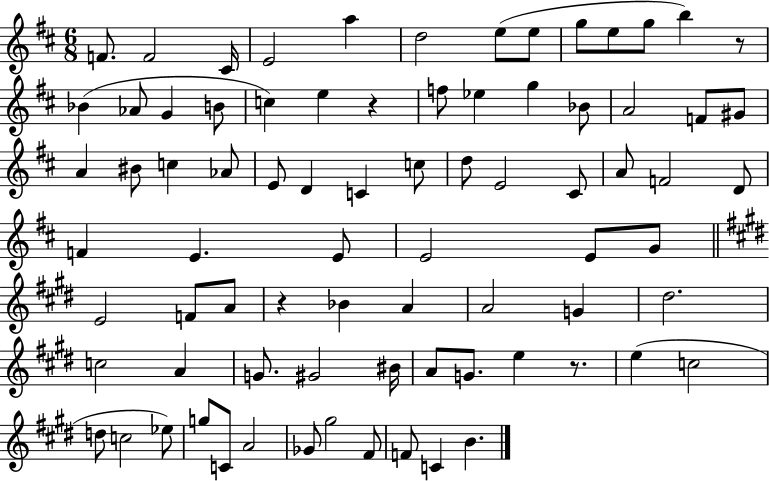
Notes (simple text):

F4/e. F4/h C#4/s E4/h A5/q D5/h E5/e E5/e G5/e E5/e G5/e B5/q R/e Bb4/q Ab4/e G4/q B4/e C5/q E5/q R/q F5/e Eb5/q G5/q Bb4/e A4/h F4/e G#4/e A4/q B#4/e C5/q Ab4/e E4/e D4/q C4/q C5/e D5/e E4/h C#4/e A4/e F4/h D4/e F4/q E4/q. E4/e E4/h E4/e G4/e E4/h F4/e A4/e R/q Bb4/q A4/q A4/h G4/q D#5/h. C5/h A4/q G4/e. G#4/h B#4/s A4/e G4/e. E5/q R/e. E5/q C5/h D5/e C5/h Eb5/e G5/e C4/e A4/h Gb4/e G#5/h F#4/e F4/e C4/q B4/q.